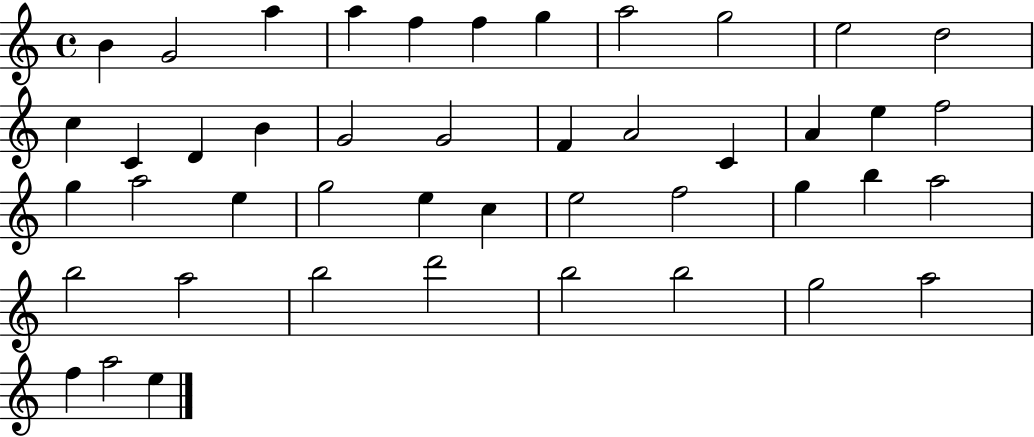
X:1
T:
M:C
L:1/8
K:C
B2 G4 a2 | a2 f2 f2 g2 | a4 g4 | e4 d4 |
c2 C2 D2 B2 | G4 G4 | F2 A4 C2 | A2 e2 f4 |
g2 a4 e2 | g4 e2 c2 | e4 f4 | g2 b2 a4 |
b4 a4 | b4 d'4 | b4 b4 | g4 a4 |
f2 a4 e2 |]